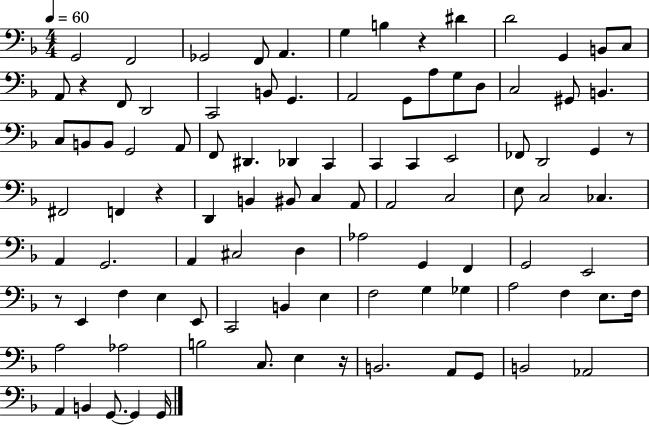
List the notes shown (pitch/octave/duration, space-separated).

G2/h F2/h Gb2/h F2/e A2/q. G3/q B3/q R/q D#4/q D4/h G2/q B2/e C3/e A2/e R/q F2/e D2/h C2/h B2/e G2/q. A2/h G2/e A3/e G3/e D3/e C3/h G#2/e B2/q. C3/e B2/e B2/e G2/h A2/e F2/e D#2/q. Db2/q C2/q C2/q C2/q E2/h Fb2/e D2/h G2/q R/e F#2/h F2/q R/q D2/q B2/q B#2/e C3/q A2/e A2/h C3/h E3/e C3/h Cb3/q. A2/q G2/h. A2/q C#3/h D3/q Ab3/h G2/q F2/q G2/h E2/h R/e E2/q F3/q E3/q E2/e C2/h B2/q E3/q F3/h G3/q Gb3/q A3/h F3/q E3/e. F3/s A3/h Ab3/h B3/h C3/e. E3/q R/s B2/h. A2/e G2/e B2/h Ab2/h A2/q B2/q G2/e. G2/q G2/s